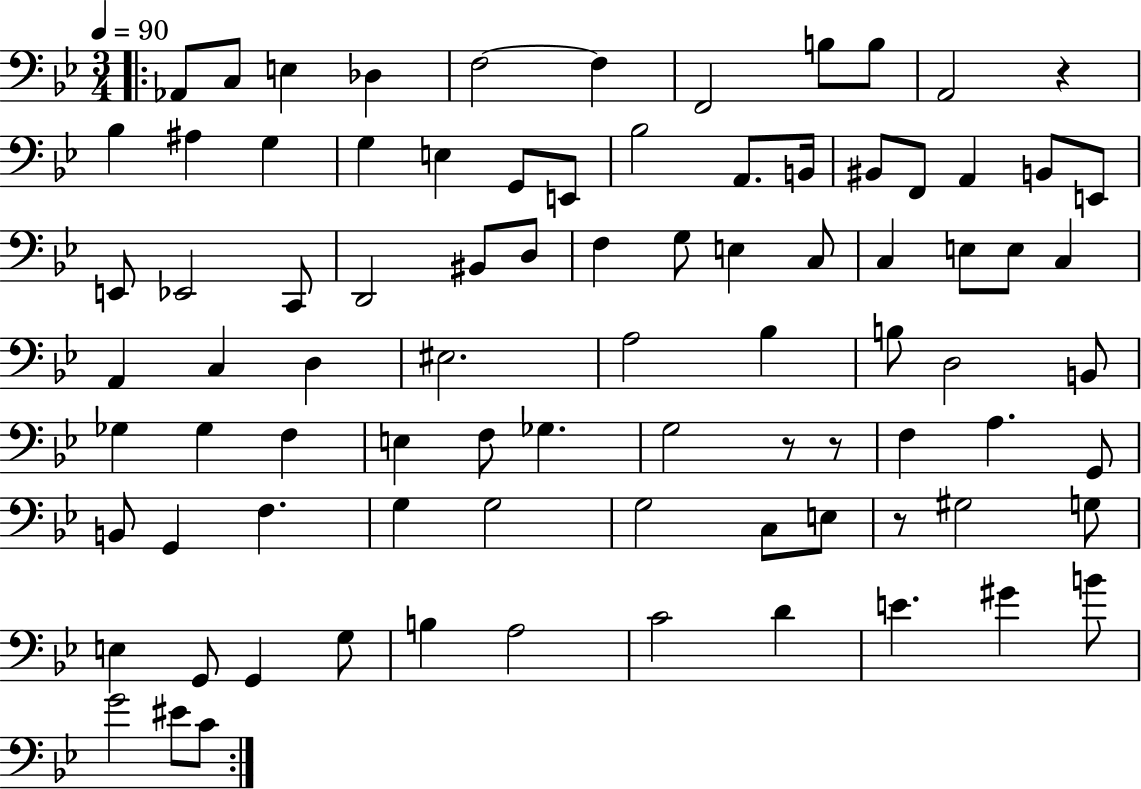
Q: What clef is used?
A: bass